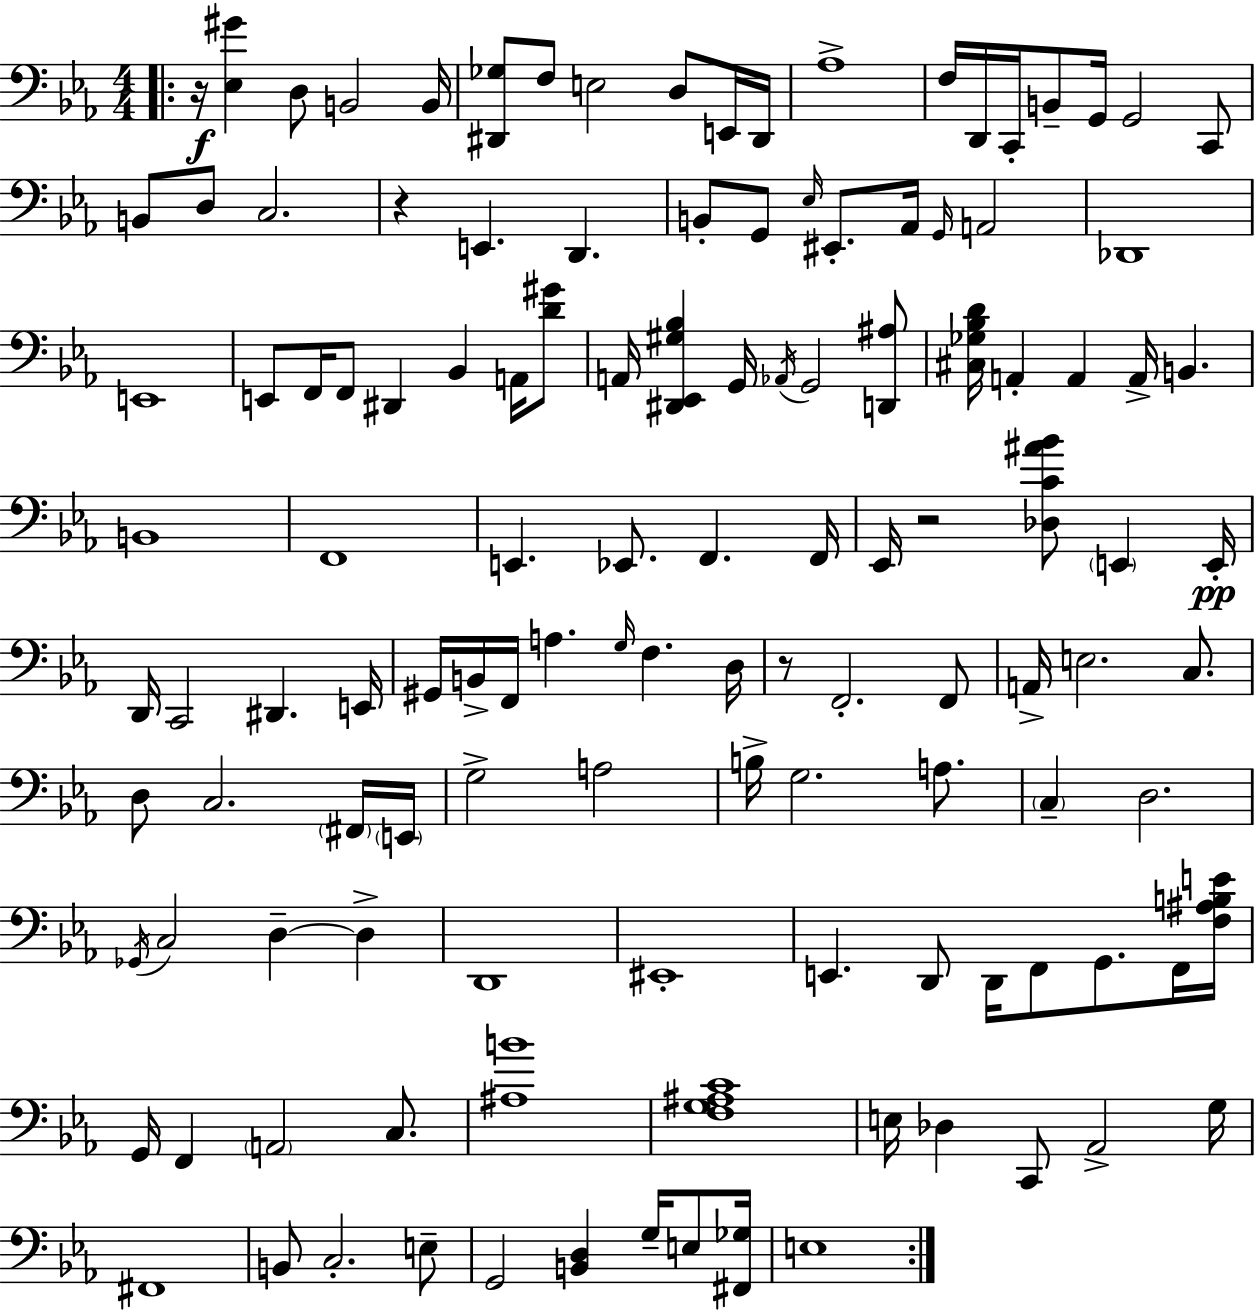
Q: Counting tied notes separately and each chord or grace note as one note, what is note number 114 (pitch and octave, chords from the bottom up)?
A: C3